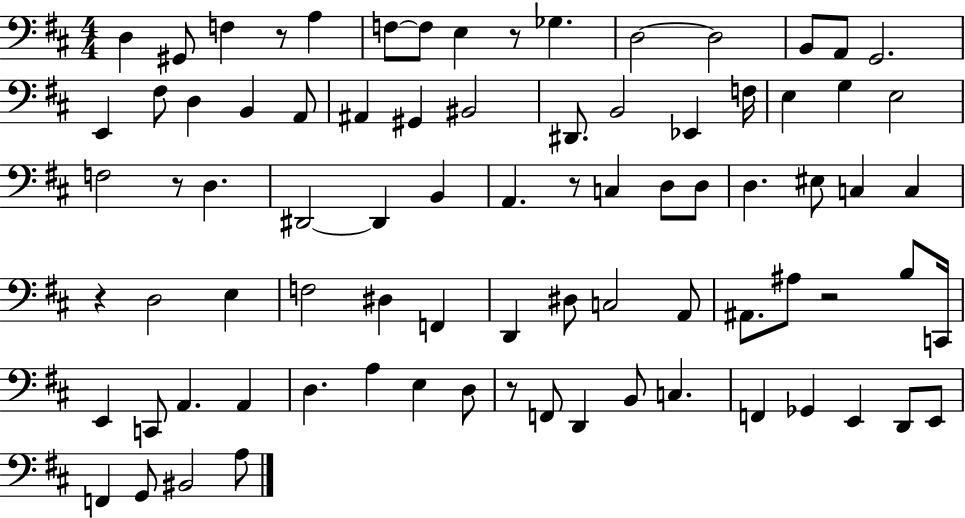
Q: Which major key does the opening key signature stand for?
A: D major